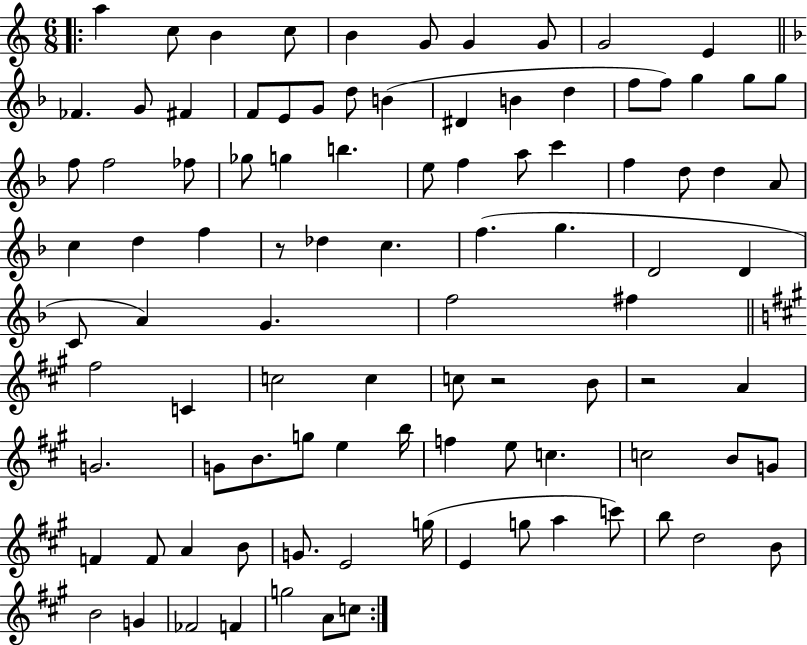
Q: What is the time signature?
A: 6/8